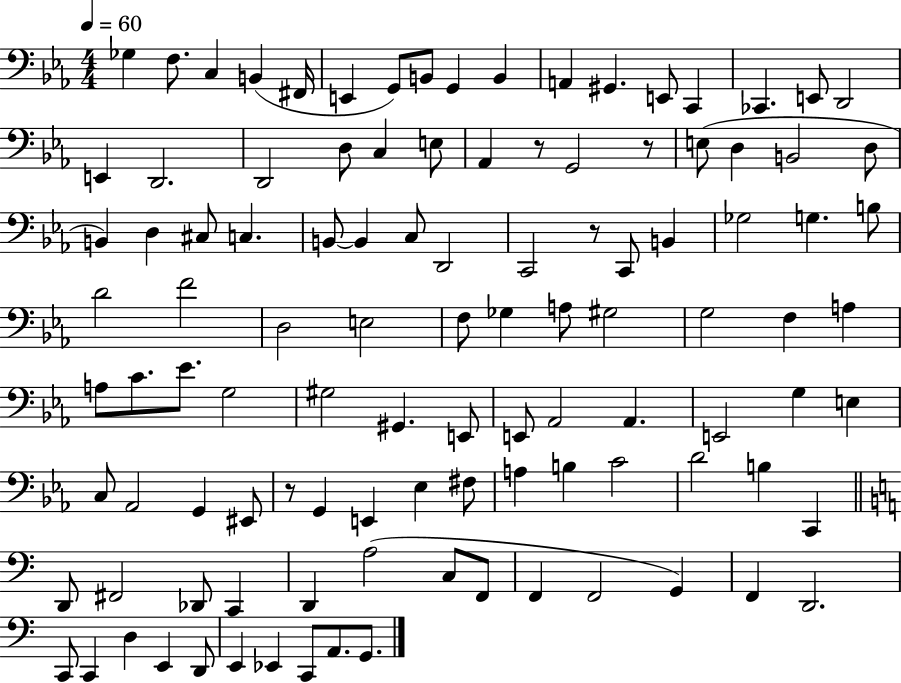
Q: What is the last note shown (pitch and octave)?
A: G2